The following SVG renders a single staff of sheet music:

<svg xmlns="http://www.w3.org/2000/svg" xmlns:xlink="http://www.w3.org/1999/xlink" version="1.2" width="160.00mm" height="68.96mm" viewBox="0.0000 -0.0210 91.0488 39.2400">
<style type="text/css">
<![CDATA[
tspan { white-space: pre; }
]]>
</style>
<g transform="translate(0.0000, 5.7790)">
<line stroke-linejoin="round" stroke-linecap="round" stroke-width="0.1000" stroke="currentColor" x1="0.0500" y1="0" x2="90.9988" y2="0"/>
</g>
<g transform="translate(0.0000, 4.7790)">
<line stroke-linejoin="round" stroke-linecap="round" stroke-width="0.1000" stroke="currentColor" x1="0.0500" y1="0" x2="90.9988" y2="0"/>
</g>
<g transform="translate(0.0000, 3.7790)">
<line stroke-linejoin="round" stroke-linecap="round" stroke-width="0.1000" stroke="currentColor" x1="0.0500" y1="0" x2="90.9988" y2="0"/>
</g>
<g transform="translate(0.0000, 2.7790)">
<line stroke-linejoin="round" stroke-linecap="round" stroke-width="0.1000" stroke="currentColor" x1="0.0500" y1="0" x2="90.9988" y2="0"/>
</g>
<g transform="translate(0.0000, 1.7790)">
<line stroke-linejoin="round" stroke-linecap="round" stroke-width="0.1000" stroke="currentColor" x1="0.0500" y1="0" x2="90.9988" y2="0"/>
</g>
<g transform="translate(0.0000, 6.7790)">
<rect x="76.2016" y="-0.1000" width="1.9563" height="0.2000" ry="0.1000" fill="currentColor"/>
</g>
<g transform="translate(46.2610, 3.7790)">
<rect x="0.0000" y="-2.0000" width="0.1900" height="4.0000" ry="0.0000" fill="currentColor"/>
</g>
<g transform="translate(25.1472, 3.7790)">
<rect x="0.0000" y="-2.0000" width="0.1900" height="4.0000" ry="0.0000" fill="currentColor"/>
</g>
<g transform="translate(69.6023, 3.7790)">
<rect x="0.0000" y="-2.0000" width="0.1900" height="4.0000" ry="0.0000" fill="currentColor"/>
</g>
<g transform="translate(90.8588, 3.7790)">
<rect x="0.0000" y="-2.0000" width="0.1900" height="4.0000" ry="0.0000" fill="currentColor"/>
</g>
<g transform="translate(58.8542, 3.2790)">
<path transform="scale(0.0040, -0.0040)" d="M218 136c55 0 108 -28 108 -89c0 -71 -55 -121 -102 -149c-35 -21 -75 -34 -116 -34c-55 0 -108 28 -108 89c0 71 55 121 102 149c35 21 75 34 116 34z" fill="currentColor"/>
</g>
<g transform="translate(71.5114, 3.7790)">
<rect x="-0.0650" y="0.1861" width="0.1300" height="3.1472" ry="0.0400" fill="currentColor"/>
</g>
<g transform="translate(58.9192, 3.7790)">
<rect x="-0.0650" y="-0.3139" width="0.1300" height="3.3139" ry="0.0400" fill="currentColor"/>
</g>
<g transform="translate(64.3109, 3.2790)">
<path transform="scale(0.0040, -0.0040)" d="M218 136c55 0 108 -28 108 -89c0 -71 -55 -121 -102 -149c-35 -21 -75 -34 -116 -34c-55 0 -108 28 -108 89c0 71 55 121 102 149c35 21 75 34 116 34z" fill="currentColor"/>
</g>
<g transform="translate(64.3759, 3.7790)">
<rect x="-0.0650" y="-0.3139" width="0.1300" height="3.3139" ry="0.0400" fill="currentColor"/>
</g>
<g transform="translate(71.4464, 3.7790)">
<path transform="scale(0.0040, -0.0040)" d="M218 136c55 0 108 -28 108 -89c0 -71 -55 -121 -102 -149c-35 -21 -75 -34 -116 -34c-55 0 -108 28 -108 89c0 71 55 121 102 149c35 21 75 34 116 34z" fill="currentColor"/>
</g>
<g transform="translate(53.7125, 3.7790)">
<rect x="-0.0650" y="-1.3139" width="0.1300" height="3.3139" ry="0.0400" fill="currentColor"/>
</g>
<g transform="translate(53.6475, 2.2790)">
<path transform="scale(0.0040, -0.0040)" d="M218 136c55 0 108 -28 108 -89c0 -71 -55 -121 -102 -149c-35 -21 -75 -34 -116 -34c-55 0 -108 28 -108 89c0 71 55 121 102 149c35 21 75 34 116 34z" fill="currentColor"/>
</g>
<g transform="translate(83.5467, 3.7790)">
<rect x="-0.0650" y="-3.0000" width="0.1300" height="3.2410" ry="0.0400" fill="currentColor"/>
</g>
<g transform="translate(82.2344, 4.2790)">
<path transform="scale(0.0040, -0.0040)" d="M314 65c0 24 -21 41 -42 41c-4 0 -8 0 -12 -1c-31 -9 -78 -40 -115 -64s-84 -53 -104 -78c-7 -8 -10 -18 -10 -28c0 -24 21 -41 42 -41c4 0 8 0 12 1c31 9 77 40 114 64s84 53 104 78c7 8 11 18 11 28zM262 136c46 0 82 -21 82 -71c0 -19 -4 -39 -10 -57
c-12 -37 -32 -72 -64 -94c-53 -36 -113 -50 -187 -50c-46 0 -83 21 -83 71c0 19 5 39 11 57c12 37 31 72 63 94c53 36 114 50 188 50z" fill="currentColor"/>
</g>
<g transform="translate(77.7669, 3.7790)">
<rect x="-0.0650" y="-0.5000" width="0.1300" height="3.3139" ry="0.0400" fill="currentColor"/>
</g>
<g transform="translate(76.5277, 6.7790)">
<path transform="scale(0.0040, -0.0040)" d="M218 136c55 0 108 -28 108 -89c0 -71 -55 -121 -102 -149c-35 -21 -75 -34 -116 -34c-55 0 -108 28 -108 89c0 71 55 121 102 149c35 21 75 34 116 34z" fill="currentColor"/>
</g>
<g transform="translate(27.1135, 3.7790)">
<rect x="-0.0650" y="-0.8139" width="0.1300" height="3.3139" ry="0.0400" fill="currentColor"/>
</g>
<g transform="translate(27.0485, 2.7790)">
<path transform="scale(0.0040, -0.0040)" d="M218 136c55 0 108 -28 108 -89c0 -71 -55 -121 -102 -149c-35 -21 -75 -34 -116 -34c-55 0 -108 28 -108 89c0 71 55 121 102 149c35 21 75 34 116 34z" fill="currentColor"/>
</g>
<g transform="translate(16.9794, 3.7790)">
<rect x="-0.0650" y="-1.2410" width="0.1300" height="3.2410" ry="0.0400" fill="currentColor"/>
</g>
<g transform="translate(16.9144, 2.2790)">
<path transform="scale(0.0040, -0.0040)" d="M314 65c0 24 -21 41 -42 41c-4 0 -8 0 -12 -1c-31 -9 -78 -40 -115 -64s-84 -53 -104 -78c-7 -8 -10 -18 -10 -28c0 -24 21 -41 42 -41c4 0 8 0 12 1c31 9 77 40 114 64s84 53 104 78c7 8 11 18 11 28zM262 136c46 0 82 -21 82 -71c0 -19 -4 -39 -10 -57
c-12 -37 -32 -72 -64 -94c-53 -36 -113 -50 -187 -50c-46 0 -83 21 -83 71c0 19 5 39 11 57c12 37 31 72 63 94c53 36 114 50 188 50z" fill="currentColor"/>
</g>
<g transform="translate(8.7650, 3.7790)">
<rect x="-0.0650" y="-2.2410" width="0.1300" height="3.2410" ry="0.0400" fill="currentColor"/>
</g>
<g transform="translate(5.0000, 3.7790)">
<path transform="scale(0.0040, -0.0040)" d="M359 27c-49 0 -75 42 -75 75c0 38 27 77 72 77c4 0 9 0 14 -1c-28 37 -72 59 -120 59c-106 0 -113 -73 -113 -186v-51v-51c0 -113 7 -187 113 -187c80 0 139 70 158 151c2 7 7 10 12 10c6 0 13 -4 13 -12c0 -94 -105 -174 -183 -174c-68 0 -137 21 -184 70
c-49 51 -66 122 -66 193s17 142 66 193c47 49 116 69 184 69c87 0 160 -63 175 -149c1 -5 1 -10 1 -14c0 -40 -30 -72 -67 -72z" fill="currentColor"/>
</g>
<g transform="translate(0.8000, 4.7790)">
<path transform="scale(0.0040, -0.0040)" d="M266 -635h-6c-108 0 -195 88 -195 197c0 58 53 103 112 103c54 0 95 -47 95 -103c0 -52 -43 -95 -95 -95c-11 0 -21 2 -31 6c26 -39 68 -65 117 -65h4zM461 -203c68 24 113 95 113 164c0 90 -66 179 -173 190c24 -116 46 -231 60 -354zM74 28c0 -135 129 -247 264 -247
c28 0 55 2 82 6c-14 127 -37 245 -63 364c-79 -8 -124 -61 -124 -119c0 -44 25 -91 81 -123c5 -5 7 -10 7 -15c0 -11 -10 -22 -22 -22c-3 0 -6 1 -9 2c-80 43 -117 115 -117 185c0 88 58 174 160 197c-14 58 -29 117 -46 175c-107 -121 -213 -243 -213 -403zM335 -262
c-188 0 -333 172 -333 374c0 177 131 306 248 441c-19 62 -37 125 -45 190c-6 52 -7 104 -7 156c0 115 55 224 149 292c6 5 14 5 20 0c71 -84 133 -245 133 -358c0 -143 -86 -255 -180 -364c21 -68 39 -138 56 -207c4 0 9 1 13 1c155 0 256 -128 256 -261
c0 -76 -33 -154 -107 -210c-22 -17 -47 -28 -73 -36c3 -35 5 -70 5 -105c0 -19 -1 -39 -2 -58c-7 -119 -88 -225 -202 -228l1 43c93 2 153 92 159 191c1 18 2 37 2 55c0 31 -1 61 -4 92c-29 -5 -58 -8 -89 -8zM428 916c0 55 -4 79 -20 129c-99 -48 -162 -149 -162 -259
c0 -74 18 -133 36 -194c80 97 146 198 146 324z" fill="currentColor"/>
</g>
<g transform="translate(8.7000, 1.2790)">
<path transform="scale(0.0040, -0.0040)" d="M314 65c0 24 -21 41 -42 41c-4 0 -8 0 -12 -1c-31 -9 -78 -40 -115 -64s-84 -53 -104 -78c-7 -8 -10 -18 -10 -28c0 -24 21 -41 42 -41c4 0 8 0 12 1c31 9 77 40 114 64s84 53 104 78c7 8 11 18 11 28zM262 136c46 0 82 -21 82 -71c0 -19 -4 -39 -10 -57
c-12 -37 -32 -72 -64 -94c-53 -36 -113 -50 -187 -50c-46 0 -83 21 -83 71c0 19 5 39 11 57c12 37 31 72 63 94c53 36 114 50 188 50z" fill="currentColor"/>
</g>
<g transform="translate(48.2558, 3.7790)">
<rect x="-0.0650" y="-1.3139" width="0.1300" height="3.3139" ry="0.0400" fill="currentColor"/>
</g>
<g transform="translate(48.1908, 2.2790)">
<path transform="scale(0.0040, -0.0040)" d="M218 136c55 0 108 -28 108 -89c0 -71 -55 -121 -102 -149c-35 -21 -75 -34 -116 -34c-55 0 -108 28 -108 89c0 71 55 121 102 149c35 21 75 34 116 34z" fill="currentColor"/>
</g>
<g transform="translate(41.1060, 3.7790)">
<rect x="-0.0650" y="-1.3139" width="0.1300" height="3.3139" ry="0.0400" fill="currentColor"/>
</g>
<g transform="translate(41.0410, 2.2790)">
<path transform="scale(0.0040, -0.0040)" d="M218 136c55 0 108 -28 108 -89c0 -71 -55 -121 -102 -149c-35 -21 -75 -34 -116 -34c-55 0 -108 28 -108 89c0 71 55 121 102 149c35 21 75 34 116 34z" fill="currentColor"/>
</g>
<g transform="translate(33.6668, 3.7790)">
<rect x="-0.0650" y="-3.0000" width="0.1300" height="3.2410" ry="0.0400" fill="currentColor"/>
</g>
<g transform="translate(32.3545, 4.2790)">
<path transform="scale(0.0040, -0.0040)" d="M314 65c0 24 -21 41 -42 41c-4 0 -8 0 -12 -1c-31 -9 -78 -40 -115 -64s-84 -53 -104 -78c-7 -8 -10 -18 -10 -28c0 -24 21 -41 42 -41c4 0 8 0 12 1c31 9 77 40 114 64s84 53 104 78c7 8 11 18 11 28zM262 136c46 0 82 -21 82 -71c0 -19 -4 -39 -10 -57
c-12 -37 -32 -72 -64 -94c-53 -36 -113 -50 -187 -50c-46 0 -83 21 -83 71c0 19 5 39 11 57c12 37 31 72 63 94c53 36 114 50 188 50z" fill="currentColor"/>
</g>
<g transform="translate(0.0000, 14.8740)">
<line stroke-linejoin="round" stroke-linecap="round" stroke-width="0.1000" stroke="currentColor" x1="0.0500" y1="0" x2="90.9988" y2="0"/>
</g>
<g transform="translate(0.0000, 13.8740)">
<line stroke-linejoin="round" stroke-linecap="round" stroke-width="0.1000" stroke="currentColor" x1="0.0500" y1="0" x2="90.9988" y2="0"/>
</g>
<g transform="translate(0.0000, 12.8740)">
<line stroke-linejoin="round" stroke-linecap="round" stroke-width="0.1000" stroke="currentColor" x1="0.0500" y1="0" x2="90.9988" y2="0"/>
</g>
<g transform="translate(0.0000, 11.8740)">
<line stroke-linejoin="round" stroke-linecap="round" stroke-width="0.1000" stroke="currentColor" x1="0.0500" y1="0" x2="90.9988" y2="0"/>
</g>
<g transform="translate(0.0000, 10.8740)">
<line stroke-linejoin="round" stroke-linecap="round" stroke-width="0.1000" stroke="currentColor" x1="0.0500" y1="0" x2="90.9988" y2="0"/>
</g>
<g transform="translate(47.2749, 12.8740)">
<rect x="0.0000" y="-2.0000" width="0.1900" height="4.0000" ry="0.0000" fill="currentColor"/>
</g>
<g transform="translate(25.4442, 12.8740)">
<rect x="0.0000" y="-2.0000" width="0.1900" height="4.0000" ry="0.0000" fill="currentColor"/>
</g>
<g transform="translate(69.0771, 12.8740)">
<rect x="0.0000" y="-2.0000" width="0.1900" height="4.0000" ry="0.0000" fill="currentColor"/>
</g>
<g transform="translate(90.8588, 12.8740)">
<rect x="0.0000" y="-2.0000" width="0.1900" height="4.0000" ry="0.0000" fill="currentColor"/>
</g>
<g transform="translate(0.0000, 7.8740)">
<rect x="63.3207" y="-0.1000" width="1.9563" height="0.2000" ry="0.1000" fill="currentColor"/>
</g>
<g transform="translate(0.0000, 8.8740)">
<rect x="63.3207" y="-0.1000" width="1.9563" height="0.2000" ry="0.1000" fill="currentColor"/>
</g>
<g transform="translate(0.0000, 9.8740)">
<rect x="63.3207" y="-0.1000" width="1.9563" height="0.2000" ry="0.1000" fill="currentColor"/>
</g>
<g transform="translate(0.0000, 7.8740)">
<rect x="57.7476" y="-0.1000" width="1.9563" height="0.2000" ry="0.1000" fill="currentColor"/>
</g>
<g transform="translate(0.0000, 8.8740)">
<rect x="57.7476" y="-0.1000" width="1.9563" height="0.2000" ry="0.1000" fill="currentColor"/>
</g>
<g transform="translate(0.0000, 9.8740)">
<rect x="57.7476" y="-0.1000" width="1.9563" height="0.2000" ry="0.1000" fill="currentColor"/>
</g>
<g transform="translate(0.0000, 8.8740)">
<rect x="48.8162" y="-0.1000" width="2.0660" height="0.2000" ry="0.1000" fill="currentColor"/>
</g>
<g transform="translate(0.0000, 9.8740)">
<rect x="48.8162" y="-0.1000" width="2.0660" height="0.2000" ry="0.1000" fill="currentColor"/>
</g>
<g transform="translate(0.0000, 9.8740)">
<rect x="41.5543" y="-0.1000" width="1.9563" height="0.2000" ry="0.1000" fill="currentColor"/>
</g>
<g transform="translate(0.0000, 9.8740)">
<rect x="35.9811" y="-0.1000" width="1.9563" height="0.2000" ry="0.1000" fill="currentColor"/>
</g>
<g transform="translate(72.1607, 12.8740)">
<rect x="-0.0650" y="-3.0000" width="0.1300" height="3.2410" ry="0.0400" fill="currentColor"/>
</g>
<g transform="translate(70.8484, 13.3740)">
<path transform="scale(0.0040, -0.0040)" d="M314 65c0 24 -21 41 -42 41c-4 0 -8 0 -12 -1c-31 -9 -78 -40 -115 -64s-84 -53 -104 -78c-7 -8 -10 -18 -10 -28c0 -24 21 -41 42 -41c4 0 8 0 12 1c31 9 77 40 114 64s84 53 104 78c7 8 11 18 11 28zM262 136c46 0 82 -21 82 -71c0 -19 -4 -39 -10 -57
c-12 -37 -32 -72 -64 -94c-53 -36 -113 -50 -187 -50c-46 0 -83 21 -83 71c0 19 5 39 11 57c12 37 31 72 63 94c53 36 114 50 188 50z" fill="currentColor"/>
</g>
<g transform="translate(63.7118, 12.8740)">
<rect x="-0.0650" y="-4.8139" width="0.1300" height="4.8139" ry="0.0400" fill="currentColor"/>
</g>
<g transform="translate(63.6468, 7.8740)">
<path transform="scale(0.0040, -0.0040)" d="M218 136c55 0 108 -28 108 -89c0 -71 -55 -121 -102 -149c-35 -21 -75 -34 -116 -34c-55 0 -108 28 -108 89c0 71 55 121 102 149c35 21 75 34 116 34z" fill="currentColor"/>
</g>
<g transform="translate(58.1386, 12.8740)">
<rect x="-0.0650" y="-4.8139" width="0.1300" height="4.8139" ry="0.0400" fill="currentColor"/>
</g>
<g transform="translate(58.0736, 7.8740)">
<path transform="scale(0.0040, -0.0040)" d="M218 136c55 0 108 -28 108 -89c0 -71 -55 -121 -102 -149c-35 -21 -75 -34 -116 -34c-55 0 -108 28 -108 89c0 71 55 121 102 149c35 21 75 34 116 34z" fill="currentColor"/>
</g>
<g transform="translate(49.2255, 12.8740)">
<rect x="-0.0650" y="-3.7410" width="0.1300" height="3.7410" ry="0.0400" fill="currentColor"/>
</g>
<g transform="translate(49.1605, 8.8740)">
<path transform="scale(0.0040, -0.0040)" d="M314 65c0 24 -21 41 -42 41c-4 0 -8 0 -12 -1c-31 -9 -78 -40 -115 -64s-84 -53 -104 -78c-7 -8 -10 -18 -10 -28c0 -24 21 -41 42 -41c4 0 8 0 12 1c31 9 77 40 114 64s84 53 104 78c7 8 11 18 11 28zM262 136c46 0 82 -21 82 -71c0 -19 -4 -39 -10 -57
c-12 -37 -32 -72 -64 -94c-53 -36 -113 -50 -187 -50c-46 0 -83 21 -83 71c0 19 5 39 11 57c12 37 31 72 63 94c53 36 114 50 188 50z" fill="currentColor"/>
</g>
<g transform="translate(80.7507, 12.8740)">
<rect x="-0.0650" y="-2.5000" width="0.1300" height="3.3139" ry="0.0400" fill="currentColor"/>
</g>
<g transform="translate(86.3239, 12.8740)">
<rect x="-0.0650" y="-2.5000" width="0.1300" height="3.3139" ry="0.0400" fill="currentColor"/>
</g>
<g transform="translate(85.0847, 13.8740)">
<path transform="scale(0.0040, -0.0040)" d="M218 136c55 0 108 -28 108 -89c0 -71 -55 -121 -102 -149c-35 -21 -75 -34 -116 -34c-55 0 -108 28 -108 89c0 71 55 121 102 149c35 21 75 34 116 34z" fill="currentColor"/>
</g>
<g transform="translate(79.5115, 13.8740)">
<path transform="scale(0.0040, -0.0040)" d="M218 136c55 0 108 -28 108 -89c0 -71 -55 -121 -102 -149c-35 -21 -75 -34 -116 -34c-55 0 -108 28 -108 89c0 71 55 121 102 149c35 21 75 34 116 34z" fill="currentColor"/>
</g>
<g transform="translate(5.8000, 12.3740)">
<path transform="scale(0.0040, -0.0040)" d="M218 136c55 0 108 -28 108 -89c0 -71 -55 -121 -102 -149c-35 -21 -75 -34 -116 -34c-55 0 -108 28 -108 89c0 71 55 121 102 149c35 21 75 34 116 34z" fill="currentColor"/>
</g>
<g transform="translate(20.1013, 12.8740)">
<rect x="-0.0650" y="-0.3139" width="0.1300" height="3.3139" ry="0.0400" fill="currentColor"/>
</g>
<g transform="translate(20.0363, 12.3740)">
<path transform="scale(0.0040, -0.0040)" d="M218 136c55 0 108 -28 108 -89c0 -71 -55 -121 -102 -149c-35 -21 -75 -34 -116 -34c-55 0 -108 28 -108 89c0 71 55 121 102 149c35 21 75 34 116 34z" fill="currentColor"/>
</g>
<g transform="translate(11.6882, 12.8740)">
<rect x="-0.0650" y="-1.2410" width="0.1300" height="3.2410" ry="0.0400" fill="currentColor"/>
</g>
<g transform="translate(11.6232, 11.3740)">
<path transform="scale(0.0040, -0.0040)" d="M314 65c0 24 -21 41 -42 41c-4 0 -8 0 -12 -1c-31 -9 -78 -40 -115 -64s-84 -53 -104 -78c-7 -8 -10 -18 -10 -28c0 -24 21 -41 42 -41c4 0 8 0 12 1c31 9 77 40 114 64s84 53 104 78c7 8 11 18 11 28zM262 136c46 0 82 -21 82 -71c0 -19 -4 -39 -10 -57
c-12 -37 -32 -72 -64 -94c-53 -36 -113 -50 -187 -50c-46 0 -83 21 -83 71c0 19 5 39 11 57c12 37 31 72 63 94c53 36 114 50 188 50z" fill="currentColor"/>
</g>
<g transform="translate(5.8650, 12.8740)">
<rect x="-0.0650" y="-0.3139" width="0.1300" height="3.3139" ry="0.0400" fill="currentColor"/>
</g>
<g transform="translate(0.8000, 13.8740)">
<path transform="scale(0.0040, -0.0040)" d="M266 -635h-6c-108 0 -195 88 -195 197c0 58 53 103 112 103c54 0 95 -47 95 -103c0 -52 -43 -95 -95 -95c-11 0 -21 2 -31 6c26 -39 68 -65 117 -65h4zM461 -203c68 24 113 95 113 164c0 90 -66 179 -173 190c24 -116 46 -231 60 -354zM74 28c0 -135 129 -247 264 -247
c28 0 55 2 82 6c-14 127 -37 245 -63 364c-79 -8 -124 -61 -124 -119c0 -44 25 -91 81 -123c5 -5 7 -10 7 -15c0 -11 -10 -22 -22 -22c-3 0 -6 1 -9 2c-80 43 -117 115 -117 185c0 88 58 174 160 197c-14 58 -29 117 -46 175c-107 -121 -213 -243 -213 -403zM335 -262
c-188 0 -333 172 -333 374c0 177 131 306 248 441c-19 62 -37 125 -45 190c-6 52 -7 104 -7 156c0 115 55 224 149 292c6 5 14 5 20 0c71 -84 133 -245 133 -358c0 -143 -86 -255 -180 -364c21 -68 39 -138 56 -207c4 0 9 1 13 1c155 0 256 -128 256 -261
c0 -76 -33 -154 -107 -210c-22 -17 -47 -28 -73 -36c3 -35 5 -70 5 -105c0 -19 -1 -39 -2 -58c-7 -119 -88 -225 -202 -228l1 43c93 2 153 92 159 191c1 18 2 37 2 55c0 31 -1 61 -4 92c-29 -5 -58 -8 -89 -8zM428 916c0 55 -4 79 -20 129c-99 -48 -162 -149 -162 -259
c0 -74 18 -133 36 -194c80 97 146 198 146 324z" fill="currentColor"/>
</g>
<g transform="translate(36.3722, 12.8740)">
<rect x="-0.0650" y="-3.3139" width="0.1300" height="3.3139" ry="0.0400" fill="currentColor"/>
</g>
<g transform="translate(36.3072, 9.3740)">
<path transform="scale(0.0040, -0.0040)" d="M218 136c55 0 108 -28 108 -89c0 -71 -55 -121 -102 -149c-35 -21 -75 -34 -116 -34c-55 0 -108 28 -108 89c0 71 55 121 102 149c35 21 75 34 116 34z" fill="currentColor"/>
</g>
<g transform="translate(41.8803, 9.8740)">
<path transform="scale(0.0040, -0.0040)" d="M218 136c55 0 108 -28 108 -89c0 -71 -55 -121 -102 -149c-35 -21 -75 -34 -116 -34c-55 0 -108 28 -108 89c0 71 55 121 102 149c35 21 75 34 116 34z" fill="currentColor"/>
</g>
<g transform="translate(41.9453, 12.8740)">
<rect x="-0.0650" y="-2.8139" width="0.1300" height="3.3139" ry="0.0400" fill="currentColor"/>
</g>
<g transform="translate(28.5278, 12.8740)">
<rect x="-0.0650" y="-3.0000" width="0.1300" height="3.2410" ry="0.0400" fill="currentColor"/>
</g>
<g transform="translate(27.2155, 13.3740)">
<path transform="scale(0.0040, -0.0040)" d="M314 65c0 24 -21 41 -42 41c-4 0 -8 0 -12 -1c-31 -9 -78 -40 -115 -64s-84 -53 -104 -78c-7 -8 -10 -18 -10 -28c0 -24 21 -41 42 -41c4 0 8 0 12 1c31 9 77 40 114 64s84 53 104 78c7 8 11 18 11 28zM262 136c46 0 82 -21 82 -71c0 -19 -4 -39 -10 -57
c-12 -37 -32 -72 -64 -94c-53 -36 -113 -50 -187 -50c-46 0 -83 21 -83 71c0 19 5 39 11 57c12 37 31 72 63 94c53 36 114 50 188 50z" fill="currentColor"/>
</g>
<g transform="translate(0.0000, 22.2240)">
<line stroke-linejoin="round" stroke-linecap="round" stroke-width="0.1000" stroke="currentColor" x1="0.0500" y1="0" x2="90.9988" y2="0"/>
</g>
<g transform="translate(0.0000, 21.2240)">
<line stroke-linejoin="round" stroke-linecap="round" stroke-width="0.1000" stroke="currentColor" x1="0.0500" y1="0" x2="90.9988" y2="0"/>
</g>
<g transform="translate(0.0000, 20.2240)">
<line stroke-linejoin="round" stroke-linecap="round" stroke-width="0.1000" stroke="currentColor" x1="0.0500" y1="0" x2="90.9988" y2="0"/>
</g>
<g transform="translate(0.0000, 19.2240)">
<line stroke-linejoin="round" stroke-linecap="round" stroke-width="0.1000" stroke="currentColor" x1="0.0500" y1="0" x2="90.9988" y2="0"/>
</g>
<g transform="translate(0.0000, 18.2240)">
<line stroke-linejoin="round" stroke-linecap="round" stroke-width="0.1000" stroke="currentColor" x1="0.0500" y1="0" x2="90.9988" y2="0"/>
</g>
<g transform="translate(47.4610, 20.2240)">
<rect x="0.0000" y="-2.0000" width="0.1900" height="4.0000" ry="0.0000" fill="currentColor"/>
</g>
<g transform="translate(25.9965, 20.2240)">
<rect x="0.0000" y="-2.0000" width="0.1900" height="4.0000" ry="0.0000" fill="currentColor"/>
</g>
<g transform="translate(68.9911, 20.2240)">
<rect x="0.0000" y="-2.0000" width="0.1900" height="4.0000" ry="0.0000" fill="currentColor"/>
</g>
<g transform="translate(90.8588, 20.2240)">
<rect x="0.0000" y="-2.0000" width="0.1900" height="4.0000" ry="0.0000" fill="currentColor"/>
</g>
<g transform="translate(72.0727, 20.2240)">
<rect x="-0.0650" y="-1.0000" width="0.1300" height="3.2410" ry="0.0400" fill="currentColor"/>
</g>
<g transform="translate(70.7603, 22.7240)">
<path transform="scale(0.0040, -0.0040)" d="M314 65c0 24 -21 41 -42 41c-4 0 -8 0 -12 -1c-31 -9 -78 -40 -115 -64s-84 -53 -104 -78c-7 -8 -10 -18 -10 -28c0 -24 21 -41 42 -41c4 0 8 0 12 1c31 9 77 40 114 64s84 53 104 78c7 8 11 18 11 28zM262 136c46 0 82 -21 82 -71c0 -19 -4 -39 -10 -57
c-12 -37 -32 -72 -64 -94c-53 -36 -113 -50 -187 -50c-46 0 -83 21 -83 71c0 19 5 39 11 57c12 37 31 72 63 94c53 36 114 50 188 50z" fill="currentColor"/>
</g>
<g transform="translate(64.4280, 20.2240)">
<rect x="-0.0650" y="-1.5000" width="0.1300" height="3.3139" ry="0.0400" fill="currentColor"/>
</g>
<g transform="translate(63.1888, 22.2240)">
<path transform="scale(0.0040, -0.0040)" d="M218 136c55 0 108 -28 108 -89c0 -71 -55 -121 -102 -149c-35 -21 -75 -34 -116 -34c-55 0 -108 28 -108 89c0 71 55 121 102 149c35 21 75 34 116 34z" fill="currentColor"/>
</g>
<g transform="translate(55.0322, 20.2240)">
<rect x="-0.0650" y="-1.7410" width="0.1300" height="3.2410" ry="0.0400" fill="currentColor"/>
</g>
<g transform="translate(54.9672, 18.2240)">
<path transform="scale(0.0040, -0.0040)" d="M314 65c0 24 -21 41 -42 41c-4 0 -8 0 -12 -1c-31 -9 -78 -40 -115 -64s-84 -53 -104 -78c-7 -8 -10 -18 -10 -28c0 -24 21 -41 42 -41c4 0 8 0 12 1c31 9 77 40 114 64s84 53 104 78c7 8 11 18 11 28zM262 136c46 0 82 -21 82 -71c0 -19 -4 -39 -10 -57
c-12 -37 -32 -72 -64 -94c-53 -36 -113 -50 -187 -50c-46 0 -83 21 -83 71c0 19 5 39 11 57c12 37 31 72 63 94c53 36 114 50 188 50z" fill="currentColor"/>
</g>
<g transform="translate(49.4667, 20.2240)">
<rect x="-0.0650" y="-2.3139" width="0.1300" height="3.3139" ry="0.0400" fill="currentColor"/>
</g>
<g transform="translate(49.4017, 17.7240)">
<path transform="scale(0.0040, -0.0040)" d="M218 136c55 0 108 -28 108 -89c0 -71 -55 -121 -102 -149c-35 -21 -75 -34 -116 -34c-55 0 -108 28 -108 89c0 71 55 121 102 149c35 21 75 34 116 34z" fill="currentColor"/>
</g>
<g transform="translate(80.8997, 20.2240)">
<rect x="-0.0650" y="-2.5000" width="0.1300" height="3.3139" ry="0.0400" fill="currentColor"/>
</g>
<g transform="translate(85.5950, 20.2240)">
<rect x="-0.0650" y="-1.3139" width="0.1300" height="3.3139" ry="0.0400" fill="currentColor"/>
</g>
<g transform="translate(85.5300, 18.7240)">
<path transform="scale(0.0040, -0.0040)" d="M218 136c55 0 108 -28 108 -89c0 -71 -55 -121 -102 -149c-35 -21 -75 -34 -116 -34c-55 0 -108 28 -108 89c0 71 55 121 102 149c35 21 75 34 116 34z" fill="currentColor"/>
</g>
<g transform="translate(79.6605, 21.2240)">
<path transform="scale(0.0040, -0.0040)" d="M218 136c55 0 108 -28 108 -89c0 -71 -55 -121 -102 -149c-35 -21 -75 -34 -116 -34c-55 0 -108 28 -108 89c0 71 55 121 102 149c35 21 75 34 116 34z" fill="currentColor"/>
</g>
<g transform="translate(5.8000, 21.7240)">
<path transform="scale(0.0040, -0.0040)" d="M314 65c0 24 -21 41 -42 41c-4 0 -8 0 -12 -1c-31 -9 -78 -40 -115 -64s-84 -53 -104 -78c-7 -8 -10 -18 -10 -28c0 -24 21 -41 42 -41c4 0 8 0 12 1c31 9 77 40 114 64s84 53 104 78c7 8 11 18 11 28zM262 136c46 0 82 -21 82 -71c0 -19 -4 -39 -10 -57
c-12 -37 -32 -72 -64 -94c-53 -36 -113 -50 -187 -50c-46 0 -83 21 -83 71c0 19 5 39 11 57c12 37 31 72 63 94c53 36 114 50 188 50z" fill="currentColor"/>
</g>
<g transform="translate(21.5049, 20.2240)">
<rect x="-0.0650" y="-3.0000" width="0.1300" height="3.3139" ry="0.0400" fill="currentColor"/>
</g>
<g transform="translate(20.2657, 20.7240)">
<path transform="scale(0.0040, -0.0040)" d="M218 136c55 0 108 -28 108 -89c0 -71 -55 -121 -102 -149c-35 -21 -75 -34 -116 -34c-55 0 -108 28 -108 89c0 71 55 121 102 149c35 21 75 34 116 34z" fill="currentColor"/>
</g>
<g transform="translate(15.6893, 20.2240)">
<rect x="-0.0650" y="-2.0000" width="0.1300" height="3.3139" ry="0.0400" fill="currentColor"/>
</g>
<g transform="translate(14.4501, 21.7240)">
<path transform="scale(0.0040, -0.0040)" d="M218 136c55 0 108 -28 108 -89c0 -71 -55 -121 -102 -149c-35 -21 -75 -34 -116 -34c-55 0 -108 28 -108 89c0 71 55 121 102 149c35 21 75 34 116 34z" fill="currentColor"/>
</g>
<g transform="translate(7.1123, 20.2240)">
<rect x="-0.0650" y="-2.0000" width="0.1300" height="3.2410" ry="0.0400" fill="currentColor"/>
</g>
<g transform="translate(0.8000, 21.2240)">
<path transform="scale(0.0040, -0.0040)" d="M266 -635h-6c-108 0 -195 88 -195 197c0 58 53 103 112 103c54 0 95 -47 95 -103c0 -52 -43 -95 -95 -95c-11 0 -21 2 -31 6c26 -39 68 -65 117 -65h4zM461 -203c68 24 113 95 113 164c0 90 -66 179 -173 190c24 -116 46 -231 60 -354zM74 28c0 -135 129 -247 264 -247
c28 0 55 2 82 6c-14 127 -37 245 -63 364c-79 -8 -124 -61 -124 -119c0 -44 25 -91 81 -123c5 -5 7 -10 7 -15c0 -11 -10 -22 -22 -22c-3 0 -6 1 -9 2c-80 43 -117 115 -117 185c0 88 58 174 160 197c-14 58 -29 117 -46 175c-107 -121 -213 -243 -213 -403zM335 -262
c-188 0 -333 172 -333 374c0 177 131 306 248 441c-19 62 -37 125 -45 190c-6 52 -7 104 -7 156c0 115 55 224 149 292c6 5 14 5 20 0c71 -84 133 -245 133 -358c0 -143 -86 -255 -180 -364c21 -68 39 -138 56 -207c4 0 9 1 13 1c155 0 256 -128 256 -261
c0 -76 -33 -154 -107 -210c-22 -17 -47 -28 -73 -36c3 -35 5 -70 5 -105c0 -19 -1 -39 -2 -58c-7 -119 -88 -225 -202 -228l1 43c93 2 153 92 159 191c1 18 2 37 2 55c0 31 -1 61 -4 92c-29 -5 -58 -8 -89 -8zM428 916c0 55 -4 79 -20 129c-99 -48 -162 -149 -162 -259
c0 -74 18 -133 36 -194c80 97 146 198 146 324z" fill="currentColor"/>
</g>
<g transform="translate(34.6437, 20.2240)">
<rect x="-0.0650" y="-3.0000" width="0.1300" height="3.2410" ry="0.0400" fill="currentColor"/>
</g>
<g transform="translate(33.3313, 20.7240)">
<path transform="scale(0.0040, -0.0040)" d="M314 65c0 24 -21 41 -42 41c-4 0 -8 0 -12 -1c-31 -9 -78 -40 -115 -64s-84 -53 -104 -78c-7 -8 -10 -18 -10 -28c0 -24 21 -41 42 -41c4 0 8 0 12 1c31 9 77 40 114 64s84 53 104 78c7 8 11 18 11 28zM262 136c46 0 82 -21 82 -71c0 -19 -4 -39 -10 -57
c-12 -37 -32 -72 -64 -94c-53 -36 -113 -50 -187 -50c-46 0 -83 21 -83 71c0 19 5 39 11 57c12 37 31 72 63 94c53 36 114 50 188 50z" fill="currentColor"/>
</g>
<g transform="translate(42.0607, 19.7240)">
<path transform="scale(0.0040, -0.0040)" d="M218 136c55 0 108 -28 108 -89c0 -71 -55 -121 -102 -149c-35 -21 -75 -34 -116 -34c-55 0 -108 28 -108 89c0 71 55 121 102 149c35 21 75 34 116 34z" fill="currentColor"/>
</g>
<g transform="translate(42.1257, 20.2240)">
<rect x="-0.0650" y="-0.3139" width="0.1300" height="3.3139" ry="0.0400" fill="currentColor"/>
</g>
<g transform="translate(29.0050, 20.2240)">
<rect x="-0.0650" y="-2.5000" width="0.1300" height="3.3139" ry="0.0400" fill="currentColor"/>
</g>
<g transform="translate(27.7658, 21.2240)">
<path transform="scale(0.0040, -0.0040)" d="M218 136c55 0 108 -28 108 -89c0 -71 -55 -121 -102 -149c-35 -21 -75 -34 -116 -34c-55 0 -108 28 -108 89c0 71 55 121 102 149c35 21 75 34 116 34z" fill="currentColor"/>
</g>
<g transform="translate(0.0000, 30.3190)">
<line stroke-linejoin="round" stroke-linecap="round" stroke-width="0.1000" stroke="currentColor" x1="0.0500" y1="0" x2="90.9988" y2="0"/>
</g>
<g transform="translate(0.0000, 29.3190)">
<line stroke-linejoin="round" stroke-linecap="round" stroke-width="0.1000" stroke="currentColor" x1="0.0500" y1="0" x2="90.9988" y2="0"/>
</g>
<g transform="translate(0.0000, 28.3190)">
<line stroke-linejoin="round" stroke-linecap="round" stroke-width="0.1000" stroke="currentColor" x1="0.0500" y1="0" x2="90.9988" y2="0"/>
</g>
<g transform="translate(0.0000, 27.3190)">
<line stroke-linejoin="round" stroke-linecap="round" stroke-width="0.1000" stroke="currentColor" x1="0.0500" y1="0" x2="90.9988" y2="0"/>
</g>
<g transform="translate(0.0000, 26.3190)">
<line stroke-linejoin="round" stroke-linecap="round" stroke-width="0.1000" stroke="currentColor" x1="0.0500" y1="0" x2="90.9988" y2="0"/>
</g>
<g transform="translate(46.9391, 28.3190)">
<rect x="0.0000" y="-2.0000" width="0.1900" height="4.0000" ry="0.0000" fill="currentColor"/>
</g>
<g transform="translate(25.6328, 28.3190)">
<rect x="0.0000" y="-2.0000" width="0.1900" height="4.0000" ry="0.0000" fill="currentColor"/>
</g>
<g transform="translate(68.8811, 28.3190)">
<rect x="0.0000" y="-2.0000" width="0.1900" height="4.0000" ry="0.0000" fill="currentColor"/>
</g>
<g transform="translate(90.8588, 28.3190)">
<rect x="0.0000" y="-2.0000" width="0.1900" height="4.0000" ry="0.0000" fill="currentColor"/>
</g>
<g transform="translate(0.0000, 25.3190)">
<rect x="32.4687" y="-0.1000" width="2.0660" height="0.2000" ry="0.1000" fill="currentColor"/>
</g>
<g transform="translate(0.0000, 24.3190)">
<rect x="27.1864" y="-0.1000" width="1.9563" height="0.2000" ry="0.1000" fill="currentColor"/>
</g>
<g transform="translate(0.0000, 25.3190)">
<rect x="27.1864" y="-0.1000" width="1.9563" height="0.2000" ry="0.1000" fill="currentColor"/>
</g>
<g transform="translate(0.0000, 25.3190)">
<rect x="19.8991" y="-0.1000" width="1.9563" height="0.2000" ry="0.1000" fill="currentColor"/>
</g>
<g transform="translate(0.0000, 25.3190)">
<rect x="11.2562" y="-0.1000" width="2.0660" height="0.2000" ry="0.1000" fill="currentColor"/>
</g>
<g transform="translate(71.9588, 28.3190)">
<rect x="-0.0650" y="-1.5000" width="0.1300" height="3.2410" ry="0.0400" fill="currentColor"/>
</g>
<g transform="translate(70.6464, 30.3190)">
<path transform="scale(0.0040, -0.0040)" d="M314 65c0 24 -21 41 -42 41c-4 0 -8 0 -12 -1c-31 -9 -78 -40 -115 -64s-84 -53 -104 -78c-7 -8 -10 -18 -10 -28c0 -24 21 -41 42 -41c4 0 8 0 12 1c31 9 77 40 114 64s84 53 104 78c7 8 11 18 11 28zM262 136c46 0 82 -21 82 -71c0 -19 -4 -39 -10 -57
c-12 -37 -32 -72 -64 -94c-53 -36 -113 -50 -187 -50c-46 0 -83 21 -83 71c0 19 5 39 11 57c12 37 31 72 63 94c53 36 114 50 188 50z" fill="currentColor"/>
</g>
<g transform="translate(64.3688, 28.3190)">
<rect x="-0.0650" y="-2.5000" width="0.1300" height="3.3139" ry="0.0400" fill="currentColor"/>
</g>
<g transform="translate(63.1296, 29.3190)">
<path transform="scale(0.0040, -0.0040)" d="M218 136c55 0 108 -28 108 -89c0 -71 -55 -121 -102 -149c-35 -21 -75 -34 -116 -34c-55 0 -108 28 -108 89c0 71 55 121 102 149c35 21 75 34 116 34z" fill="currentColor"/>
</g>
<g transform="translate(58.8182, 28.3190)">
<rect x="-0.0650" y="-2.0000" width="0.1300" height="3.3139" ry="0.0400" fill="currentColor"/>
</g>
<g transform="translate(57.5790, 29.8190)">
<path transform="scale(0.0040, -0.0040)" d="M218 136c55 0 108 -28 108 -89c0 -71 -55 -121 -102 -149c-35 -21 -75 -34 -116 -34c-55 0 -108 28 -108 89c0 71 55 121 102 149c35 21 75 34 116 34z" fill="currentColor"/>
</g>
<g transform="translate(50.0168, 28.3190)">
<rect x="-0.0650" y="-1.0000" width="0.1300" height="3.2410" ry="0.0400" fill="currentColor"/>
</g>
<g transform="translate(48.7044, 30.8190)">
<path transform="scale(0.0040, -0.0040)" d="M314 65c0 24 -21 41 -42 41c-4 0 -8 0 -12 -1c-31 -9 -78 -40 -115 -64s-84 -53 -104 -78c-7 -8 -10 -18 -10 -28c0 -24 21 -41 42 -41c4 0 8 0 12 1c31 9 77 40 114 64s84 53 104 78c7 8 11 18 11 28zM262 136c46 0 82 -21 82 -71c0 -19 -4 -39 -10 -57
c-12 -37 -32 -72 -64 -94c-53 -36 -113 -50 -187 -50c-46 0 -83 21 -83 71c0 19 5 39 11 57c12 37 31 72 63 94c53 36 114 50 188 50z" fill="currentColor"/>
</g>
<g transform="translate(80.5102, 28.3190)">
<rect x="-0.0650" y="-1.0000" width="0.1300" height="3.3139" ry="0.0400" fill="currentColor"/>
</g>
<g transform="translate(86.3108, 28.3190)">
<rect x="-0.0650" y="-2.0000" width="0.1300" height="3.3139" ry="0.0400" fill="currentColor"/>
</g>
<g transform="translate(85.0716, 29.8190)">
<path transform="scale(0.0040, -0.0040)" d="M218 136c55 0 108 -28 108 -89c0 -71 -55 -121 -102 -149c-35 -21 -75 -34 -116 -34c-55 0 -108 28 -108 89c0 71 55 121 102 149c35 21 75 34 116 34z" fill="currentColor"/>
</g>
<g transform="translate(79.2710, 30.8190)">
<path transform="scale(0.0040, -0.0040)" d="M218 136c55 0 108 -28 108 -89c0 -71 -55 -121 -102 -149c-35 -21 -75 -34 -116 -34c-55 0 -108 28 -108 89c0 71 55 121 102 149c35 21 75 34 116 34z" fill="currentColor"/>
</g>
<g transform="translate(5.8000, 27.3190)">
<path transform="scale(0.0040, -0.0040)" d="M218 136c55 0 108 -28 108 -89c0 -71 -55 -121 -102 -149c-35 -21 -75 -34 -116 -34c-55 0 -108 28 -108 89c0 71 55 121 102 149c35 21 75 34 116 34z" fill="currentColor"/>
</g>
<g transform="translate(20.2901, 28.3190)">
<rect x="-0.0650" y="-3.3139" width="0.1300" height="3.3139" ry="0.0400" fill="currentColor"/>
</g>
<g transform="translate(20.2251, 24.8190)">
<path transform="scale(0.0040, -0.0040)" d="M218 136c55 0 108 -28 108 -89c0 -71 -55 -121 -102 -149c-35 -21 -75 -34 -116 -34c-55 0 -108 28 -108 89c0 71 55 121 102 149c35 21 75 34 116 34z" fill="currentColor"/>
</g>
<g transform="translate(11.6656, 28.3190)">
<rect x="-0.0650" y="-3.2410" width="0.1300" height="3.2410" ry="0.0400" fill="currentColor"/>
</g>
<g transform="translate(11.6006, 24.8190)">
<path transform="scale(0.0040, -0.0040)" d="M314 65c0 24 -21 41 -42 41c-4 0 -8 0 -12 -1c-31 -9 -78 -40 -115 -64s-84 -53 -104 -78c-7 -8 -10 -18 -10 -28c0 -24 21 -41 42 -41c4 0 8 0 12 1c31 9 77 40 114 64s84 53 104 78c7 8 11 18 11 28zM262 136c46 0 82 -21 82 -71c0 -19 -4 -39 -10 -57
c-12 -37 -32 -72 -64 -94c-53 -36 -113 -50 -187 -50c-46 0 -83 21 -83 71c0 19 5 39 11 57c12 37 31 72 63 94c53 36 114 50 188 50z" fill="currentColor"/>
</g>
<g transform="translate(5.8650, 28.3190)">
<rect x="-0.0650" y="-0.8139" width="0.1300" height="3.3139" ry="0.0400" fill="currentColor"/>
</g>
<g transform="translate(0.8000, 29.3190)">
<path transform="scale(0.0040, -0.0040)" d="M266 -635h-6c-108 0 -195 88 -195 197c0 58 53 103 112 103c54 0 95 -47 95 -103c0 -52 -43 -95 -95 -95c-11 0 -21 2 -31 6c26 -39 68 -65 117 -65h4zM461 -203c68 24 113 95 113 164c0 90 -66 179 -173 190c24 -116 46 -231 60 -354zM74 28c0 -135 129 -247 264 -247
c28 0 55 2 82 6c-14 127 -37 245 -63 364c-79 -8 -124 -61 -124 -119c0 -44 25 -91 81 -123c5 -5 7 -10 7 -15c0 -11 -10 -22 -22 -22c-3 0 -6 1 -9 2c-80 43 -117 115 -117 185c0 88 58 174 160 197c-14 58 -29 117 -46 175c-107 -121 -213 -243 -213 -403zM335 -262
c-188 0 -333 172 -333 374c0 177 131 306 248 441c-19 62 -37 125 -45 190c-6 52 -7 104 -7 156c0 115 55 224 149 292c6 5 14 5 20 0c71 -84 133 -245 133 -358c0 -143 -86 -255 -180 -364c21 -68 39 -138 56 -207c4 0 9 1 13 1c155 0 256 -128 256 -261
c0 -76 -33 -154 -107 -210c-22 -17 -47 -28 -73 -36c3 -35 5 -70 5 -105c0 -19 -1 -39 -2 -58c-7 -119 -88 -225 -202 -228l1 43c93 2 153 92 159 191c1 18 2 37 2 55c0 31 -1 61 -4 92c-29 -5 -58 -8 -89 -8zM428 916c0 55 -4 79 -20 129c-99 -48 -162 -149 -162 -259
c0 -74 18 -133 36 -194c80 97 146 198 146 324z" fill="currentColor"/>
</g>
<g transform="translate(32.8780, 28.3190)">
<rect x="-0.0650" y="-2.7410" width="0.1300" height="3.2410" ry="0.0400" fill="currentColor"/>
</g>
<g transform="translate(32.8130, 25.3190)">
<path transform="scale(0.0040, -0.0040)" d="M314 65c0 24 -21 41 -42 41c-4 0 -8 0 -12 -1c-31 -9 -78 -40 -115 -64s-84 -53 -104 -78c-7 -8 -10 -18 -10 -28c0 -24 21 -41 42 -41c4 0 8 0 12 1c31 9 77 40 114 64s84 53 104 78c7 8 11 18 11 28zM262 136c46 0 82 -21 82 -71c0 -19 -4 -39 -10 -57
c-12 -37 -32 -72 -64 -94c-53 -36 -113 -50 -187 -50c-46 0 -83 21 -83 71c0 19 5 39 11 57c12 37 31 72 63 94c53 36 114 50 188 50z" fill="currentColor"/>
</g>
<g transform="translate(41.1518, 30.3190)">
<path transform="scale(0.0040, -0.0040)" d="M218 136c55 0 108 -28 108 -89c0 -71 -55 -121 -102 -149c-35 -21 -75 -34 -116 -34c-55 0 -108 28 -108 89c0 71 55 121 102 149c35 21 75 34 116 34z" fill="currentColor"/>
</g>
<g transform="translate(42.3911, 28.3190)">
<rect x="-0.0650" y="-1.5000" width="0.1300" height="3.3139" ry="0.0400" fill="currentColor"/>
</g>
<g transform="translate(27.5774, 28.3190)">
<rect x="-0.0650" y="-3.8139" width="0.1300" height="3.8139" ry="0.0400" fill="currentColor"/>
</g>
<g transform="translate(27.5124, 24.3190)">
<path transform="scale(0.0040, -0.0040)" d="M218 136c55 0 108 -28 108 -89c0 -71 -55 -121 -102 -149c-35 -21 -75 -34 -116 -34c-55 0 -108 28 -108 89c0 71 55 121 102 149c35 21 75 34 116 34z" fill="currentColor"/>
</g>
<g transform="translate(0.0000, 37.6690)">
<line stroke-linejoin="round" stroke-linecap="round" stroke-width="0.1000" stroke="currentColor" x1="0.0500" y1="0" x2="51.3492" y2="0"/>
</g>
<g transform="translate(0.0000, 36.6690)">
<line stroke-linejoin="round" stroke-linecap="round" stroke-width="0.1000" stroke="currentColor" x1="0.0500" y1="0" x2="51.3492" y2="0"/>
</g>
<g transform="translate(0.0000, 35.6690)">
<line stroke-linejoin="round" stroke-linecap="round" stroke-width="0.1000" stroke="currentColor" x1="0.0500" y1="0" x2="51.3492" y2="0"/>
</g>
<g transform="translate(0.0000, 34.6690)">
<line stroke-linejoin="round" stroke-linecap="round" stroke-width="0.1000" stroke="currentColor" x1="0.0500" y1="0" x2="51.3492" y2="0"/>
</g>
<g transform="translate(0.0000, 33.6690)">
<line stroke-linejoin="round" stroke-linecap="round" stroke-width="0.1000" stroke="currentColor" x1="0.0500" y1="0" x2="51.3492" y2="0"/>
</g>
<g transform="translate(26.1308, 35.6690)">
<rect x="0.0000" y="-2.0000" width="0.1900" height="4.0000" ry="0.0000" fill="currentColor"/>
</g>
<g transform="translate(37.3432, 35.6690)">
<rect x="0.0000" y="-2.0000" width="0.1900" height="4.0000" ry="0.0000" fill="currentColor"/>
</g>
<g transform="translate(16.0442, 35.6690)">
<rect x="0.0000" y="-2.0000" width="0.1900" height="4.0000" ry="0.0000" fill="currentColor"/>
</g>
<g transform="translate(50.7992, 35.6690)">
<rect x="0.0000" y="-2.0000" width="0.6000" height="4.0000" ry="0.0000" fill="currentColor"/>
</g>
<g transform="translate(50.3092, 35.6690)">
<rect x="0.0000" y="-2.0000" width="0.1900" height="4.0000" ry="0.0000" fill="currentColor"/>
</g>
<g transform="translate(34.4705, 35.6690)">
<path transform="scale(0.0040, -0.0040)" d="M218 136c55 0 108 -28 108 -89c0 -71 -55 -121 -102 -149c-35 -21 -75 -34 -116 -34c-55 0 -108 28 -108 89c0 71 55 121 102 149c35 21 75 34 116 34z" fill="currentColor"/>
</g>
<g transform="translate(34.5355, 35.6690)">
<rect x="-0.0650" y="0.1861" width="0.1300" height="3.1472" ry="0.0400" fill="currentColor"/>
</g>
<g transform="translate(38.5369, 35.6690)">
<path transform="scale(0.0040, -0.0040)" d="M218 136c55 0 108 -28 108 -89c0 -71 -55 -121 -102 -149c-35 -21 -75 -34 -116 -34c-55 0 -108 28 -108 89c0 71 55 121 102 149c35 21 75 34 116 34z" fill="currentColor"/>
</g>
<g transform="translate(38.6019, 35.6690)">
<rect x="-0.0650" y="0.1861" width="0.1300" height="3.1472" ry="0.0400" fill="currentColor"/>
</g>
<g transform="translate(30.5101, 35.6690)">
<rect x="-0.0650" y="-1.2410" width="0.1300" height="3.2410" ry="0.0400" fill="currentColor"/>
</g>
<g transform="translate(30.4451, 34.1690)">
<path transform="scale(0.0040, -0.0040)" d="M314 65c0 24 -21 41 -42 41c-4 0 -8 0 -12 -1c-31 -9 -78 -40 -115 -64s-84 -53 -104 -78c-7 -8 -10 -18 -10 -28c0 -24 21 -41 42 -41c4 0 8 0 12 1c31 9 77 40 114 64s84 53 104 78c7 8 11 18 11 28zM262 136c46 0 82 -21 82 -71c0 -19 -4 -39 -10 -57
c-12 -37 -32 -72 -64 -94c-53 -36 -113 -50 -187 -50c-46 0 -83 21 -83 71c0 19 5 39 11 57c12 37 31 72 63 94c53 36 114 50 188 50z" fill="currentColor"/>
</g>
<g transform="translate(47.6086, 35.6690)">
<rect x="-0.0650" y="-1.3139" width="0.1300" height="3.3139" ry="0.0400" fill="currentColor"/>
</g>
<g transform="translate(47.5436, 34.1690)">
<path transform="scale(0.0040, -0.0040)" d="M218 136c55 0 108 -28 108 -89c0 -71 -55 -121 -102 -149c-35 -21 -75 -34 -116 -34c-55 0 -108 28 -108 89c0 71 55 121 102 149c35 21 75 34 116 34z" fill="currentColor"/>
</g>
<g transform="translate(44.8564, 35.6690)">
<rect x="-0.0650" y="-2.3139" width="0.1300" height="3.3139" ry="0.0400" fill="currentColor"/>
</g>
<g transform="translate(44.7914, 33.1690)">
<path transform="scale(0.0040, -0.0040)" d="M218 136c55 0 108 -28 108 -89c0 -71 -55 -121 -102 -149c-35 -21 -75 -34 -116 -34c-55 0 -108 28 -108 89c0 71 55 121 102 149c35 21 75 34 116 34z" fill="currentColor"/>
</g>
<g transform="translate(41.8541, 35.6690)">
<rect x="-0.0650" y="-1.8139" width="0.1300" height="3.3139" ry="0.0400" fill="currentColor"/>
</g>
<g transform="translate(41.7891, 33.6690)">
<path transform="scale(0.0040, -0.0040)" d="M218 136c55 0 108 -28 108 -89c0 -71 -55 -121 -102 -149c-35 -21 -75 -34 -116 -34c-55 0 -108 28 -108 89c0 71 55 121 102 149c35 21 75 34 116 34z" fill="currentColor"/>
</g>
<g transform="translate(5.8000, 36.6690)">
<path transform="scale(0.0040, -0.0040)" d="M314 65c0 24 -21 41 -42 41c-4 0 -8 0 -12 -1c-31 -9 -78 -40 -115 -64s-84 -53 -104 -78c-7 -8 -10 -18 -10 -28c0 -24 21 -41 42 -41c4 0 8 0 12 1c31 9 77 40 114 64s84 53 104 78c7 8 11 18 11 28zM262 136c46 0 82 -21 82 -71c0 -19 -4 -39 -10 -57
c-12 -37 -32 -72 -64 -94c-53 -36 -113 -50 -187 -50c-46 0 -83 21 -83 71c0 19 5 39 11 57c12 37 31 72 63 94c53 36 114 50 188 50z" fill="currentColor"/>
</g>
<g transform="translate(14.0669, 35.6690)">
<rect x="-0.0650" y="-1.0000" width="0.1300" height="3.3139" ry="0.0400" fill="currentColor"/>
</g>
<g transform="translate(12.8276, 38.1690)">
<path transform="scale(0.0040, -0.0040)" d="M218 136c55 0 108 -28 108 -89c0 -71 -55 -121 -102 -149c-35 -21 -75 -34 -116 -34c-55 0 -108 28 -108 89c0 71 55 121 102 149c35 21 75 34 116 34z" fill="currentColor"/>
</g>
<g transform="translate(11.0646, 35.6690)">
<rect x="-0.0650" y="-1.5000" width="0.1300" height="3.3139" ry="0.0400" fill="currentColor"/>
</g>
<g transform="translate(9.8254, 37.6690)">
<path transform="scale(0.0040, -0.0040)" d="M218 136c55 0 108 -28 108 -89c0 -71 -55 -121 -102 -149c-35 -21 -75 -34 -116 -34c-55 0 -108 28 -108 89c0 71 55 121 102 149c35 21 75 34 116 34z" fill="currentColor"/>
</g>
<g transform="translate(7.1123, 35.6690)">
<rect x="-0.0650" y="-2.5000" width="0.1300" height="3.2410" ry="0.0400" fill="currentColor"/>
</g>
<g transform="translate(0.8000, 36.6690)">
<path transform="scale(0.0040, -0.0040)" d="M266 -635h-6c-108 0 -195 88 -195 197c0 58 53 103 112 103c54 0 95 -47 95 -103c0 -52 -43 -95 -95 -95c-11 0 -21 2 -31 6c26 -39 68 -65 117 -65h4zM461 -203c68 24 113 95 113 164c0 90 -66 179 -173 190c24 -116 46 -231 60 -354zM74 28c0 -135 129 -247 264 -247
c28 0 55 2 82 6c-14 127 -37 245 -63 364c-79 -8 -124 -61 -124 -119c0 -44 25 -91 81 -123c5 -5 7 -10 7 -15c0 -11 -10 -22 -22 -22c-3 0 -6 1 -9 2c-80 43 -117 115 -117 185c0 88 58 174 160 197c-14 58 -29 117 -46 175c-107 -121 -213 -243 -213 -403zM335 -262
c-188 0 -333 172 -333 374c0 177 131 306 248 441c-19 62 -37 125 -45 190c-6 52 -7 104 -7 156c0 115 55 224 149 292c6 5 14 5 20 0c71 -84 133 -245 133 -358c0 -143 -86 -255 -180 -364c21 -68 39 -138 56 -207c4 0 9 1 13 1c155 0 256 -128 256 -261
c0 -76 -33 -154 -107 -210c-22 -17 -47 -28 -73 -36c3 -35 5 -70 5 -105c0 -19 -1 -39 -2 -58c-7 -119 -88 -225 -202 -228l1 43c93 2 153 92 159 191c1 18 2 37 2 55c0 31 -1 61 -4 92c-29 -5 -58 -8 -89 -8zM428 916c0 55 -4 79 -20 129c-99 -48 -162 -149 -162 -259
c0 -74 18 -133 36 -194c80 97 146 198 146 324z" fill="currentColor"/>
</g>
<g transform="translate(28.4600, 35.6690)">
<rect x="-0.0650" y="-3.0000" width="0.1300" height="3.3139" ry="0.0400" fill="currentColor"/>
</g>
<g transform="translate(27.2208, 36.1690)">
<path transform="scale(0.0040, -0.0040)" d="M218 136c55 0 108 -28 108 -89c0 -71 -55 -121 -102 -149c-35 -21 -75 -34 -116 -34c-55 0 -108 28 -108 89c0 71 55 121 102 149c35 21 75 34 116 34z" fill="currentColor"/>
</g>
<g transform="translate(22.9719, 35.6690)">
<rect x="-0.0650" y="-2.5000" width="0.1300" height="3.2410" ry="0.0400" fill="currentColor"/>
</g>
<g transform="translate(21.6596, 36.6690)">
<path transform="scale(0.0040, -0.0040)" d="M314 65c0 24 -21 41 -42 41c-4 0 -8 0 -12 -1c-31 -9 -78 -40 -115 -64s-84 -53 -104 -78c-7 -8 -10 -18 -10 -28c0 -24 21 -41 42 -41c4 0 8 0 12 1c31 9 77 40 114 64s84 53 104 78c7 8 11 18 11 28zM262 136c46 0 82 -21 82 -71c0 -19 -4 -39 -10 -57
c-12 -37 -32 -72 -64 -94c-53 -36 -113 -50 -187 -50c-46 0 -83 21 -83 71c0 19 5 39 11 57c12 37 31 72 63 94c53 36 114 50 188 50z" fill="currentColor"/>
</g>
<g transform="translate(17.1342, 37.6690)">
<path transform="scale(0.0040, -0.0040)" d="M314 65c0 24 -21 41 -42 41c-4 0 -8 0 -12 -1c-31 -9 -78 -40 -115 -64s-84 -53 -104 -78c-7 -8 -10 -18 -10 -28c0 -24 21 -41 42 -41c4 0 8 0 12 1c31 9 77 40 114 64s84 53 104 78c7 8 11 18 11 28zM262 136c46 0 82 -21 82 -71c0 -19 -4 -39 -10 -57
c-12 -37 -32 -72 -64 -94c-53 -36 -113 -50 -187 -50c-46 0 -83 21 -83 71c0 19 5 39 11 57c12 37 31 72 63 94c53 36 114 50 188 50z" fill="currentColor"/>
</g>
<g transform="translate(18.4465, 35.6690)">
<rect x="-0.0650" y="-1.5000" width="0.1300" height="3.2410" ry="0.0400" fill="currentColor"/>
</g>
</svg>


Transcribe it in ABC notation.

X:1
T:
M:C
L:1/8
K:C
g4 e4 | d2 A4 e2 | e2 e2 c2 c2 | B2 C2 A4 |
c2 e4 c2 | A4 b2 a2 | c'4 e'2 e'2 | A4 G2 G2 |
F4 F2 A2 | G2 A4 c2 | g2 f4 E2 | D4 G2 e2 |
d2 b4 b2 | c'2 a4 E2 | D4 F2 G2 | E4 D2 F2 |
G4 E2 D2 | E4 G4 | A2 e4 B2 | B2 f2 g2 e2 |]